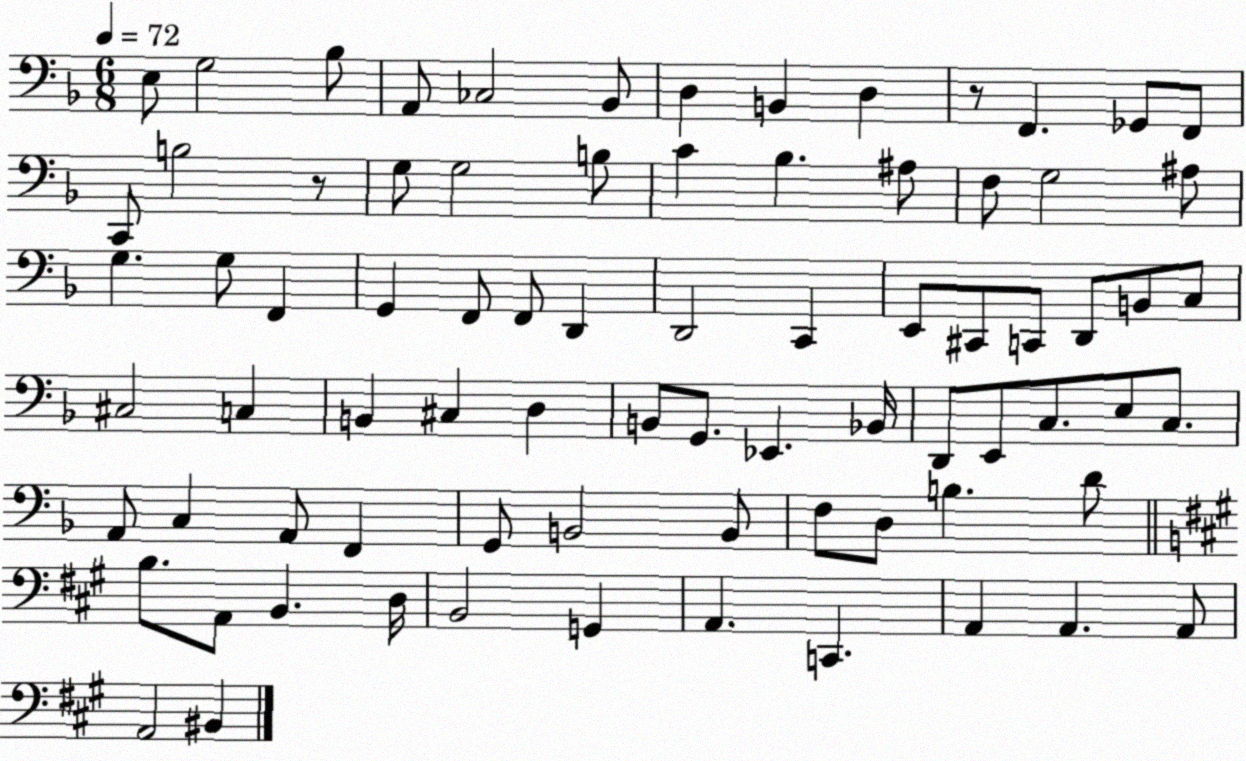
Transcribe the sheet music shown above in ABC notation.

X:1
T:
M:6/8
L:1/8
Q:1/4=72
K:F clef=bass
E, G,4 B, | A,, _C,4 B,, | D,2 =B,,2 D,2 | z F,,3 _G,, F,, |
C,, =B,4 z | G, G,4 =B, | C2 B,3 ^A, | F, G,4 ^A, |
G,3 G, F,,2 | G,,2 F,, F,, D,,2 | D,,4 C,,2 | E,, ^C,, =C,, D,, =B,, =C, |
^C,4 =C,2 | =B,,2 ^C,2 D,2 | =B,, G,,3/2 _E,,3 _B,,/2 | D,, E,, C,3/2 E, C,3/2 |
A,, C,2 A,, F,,2 | G,, =B,,4 =B,, | F, D, =B,3 D ||
K:A clef=bass
B,3/2 A,, B,,3 D,/2 | B,,4 =G,,2 | A,,3 =C,,3 | A,,2 A,,3 A,, |
A,,4 ^B,,2 |]